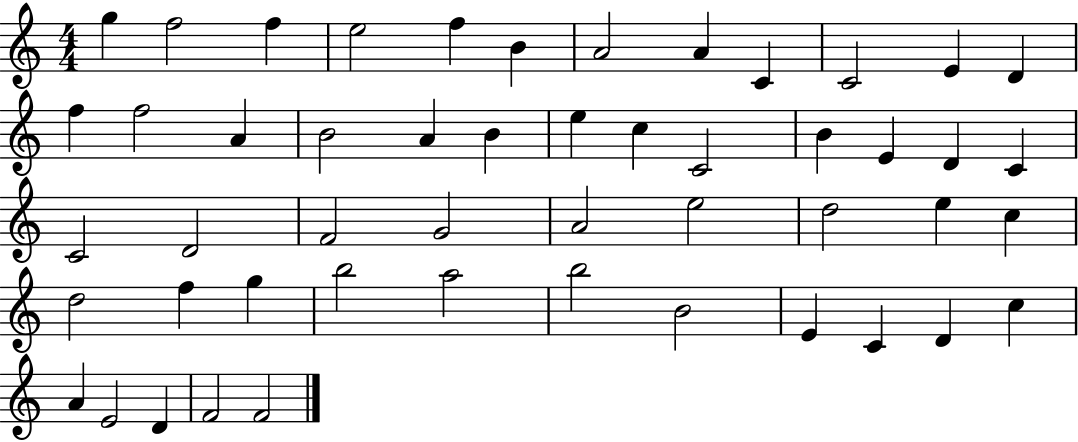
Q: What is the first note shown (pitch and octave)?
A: G5